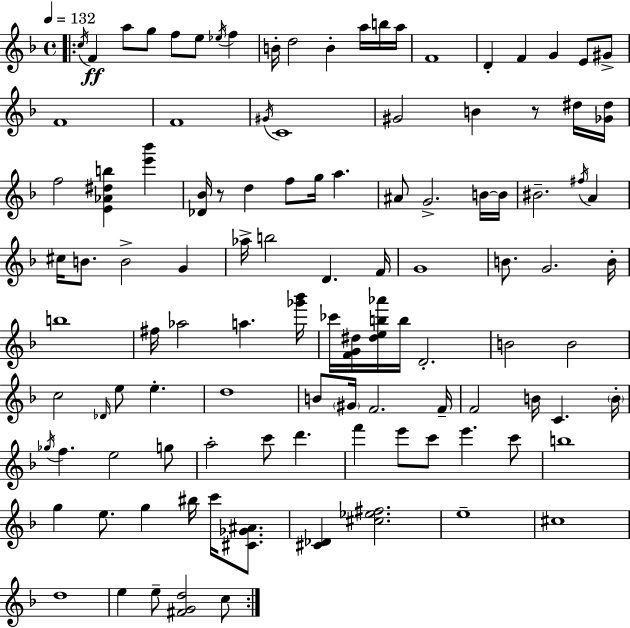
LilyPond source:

{
  \clef treble
  \time 4/4
  \defaultTimeSignature
  \key f \major
  \tempo 4 = 132
  \repeat volta 2 { \bar ".|:" \acciaccatura { c''16 }\ff f'4 a''8 g''8 f''8 e''8 \acciaccatura { ees''16 } f''4 | b'16-. d''2 b'4-. a''16 b''16 a''16 | f'1 | d'4-. f'4 g'4 e'8 gis'8-> | \break f'1 | f'1 | \acciaccatura { gis'16 } c'1 | gis'2 b'4 r8 dis''16 <ges' dis''>16 | \break f''2 <e' aes' dis'' b''>4 <e''' bes'''>4 | <des' bes'>16 r8 d''4 f''8 g''16 a''4. | ais'8 g'2.-> b'16~ b'16 | bis'2.-- \acciaccatura { fis''16 } a'4 | \break cis''16 b'8. b'2-> g'4 | aes''16-> b''2 d'4. f'16 | g'1 | b'8. g'2. b'16-. | \break b''1 | fis''16 aes''2 a''4. <ges''' bes'''>16 | ces'''16 <f' g' dis''>16 <dis'' e'' b'' aes'''>16 b''16 d'2.-. | b'2 b'2 | \break c''2 \grace { des'16 } e''8 e''4.-. | d''1 | b'8 \parenthesize gis'16 f'2. f'16-- | f'2 b'16 c'4. \parenthesize b'16-. | \break \acciaccatura { ges''16 } f''4. e''2 g''8 | a''2-. c'''8 d'''4. | f'''4 e'''8 c'''8 e'''4. c'''8 | b''1 | \break g''4 e''8. g''4 bis''16 c'''16 <cis' ges' ais'>8. | <cis' des'>4 <cis'' ees'' fis''>2. | e''1-- | cis''1 | \break d''1 | e''4 e''8-- <fis' g' d''>2 c''8 | }
}